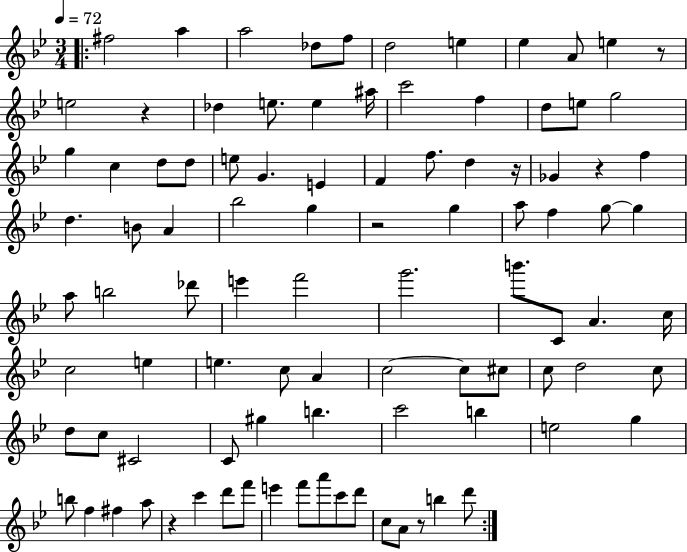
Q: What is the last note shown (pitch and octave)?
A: D6